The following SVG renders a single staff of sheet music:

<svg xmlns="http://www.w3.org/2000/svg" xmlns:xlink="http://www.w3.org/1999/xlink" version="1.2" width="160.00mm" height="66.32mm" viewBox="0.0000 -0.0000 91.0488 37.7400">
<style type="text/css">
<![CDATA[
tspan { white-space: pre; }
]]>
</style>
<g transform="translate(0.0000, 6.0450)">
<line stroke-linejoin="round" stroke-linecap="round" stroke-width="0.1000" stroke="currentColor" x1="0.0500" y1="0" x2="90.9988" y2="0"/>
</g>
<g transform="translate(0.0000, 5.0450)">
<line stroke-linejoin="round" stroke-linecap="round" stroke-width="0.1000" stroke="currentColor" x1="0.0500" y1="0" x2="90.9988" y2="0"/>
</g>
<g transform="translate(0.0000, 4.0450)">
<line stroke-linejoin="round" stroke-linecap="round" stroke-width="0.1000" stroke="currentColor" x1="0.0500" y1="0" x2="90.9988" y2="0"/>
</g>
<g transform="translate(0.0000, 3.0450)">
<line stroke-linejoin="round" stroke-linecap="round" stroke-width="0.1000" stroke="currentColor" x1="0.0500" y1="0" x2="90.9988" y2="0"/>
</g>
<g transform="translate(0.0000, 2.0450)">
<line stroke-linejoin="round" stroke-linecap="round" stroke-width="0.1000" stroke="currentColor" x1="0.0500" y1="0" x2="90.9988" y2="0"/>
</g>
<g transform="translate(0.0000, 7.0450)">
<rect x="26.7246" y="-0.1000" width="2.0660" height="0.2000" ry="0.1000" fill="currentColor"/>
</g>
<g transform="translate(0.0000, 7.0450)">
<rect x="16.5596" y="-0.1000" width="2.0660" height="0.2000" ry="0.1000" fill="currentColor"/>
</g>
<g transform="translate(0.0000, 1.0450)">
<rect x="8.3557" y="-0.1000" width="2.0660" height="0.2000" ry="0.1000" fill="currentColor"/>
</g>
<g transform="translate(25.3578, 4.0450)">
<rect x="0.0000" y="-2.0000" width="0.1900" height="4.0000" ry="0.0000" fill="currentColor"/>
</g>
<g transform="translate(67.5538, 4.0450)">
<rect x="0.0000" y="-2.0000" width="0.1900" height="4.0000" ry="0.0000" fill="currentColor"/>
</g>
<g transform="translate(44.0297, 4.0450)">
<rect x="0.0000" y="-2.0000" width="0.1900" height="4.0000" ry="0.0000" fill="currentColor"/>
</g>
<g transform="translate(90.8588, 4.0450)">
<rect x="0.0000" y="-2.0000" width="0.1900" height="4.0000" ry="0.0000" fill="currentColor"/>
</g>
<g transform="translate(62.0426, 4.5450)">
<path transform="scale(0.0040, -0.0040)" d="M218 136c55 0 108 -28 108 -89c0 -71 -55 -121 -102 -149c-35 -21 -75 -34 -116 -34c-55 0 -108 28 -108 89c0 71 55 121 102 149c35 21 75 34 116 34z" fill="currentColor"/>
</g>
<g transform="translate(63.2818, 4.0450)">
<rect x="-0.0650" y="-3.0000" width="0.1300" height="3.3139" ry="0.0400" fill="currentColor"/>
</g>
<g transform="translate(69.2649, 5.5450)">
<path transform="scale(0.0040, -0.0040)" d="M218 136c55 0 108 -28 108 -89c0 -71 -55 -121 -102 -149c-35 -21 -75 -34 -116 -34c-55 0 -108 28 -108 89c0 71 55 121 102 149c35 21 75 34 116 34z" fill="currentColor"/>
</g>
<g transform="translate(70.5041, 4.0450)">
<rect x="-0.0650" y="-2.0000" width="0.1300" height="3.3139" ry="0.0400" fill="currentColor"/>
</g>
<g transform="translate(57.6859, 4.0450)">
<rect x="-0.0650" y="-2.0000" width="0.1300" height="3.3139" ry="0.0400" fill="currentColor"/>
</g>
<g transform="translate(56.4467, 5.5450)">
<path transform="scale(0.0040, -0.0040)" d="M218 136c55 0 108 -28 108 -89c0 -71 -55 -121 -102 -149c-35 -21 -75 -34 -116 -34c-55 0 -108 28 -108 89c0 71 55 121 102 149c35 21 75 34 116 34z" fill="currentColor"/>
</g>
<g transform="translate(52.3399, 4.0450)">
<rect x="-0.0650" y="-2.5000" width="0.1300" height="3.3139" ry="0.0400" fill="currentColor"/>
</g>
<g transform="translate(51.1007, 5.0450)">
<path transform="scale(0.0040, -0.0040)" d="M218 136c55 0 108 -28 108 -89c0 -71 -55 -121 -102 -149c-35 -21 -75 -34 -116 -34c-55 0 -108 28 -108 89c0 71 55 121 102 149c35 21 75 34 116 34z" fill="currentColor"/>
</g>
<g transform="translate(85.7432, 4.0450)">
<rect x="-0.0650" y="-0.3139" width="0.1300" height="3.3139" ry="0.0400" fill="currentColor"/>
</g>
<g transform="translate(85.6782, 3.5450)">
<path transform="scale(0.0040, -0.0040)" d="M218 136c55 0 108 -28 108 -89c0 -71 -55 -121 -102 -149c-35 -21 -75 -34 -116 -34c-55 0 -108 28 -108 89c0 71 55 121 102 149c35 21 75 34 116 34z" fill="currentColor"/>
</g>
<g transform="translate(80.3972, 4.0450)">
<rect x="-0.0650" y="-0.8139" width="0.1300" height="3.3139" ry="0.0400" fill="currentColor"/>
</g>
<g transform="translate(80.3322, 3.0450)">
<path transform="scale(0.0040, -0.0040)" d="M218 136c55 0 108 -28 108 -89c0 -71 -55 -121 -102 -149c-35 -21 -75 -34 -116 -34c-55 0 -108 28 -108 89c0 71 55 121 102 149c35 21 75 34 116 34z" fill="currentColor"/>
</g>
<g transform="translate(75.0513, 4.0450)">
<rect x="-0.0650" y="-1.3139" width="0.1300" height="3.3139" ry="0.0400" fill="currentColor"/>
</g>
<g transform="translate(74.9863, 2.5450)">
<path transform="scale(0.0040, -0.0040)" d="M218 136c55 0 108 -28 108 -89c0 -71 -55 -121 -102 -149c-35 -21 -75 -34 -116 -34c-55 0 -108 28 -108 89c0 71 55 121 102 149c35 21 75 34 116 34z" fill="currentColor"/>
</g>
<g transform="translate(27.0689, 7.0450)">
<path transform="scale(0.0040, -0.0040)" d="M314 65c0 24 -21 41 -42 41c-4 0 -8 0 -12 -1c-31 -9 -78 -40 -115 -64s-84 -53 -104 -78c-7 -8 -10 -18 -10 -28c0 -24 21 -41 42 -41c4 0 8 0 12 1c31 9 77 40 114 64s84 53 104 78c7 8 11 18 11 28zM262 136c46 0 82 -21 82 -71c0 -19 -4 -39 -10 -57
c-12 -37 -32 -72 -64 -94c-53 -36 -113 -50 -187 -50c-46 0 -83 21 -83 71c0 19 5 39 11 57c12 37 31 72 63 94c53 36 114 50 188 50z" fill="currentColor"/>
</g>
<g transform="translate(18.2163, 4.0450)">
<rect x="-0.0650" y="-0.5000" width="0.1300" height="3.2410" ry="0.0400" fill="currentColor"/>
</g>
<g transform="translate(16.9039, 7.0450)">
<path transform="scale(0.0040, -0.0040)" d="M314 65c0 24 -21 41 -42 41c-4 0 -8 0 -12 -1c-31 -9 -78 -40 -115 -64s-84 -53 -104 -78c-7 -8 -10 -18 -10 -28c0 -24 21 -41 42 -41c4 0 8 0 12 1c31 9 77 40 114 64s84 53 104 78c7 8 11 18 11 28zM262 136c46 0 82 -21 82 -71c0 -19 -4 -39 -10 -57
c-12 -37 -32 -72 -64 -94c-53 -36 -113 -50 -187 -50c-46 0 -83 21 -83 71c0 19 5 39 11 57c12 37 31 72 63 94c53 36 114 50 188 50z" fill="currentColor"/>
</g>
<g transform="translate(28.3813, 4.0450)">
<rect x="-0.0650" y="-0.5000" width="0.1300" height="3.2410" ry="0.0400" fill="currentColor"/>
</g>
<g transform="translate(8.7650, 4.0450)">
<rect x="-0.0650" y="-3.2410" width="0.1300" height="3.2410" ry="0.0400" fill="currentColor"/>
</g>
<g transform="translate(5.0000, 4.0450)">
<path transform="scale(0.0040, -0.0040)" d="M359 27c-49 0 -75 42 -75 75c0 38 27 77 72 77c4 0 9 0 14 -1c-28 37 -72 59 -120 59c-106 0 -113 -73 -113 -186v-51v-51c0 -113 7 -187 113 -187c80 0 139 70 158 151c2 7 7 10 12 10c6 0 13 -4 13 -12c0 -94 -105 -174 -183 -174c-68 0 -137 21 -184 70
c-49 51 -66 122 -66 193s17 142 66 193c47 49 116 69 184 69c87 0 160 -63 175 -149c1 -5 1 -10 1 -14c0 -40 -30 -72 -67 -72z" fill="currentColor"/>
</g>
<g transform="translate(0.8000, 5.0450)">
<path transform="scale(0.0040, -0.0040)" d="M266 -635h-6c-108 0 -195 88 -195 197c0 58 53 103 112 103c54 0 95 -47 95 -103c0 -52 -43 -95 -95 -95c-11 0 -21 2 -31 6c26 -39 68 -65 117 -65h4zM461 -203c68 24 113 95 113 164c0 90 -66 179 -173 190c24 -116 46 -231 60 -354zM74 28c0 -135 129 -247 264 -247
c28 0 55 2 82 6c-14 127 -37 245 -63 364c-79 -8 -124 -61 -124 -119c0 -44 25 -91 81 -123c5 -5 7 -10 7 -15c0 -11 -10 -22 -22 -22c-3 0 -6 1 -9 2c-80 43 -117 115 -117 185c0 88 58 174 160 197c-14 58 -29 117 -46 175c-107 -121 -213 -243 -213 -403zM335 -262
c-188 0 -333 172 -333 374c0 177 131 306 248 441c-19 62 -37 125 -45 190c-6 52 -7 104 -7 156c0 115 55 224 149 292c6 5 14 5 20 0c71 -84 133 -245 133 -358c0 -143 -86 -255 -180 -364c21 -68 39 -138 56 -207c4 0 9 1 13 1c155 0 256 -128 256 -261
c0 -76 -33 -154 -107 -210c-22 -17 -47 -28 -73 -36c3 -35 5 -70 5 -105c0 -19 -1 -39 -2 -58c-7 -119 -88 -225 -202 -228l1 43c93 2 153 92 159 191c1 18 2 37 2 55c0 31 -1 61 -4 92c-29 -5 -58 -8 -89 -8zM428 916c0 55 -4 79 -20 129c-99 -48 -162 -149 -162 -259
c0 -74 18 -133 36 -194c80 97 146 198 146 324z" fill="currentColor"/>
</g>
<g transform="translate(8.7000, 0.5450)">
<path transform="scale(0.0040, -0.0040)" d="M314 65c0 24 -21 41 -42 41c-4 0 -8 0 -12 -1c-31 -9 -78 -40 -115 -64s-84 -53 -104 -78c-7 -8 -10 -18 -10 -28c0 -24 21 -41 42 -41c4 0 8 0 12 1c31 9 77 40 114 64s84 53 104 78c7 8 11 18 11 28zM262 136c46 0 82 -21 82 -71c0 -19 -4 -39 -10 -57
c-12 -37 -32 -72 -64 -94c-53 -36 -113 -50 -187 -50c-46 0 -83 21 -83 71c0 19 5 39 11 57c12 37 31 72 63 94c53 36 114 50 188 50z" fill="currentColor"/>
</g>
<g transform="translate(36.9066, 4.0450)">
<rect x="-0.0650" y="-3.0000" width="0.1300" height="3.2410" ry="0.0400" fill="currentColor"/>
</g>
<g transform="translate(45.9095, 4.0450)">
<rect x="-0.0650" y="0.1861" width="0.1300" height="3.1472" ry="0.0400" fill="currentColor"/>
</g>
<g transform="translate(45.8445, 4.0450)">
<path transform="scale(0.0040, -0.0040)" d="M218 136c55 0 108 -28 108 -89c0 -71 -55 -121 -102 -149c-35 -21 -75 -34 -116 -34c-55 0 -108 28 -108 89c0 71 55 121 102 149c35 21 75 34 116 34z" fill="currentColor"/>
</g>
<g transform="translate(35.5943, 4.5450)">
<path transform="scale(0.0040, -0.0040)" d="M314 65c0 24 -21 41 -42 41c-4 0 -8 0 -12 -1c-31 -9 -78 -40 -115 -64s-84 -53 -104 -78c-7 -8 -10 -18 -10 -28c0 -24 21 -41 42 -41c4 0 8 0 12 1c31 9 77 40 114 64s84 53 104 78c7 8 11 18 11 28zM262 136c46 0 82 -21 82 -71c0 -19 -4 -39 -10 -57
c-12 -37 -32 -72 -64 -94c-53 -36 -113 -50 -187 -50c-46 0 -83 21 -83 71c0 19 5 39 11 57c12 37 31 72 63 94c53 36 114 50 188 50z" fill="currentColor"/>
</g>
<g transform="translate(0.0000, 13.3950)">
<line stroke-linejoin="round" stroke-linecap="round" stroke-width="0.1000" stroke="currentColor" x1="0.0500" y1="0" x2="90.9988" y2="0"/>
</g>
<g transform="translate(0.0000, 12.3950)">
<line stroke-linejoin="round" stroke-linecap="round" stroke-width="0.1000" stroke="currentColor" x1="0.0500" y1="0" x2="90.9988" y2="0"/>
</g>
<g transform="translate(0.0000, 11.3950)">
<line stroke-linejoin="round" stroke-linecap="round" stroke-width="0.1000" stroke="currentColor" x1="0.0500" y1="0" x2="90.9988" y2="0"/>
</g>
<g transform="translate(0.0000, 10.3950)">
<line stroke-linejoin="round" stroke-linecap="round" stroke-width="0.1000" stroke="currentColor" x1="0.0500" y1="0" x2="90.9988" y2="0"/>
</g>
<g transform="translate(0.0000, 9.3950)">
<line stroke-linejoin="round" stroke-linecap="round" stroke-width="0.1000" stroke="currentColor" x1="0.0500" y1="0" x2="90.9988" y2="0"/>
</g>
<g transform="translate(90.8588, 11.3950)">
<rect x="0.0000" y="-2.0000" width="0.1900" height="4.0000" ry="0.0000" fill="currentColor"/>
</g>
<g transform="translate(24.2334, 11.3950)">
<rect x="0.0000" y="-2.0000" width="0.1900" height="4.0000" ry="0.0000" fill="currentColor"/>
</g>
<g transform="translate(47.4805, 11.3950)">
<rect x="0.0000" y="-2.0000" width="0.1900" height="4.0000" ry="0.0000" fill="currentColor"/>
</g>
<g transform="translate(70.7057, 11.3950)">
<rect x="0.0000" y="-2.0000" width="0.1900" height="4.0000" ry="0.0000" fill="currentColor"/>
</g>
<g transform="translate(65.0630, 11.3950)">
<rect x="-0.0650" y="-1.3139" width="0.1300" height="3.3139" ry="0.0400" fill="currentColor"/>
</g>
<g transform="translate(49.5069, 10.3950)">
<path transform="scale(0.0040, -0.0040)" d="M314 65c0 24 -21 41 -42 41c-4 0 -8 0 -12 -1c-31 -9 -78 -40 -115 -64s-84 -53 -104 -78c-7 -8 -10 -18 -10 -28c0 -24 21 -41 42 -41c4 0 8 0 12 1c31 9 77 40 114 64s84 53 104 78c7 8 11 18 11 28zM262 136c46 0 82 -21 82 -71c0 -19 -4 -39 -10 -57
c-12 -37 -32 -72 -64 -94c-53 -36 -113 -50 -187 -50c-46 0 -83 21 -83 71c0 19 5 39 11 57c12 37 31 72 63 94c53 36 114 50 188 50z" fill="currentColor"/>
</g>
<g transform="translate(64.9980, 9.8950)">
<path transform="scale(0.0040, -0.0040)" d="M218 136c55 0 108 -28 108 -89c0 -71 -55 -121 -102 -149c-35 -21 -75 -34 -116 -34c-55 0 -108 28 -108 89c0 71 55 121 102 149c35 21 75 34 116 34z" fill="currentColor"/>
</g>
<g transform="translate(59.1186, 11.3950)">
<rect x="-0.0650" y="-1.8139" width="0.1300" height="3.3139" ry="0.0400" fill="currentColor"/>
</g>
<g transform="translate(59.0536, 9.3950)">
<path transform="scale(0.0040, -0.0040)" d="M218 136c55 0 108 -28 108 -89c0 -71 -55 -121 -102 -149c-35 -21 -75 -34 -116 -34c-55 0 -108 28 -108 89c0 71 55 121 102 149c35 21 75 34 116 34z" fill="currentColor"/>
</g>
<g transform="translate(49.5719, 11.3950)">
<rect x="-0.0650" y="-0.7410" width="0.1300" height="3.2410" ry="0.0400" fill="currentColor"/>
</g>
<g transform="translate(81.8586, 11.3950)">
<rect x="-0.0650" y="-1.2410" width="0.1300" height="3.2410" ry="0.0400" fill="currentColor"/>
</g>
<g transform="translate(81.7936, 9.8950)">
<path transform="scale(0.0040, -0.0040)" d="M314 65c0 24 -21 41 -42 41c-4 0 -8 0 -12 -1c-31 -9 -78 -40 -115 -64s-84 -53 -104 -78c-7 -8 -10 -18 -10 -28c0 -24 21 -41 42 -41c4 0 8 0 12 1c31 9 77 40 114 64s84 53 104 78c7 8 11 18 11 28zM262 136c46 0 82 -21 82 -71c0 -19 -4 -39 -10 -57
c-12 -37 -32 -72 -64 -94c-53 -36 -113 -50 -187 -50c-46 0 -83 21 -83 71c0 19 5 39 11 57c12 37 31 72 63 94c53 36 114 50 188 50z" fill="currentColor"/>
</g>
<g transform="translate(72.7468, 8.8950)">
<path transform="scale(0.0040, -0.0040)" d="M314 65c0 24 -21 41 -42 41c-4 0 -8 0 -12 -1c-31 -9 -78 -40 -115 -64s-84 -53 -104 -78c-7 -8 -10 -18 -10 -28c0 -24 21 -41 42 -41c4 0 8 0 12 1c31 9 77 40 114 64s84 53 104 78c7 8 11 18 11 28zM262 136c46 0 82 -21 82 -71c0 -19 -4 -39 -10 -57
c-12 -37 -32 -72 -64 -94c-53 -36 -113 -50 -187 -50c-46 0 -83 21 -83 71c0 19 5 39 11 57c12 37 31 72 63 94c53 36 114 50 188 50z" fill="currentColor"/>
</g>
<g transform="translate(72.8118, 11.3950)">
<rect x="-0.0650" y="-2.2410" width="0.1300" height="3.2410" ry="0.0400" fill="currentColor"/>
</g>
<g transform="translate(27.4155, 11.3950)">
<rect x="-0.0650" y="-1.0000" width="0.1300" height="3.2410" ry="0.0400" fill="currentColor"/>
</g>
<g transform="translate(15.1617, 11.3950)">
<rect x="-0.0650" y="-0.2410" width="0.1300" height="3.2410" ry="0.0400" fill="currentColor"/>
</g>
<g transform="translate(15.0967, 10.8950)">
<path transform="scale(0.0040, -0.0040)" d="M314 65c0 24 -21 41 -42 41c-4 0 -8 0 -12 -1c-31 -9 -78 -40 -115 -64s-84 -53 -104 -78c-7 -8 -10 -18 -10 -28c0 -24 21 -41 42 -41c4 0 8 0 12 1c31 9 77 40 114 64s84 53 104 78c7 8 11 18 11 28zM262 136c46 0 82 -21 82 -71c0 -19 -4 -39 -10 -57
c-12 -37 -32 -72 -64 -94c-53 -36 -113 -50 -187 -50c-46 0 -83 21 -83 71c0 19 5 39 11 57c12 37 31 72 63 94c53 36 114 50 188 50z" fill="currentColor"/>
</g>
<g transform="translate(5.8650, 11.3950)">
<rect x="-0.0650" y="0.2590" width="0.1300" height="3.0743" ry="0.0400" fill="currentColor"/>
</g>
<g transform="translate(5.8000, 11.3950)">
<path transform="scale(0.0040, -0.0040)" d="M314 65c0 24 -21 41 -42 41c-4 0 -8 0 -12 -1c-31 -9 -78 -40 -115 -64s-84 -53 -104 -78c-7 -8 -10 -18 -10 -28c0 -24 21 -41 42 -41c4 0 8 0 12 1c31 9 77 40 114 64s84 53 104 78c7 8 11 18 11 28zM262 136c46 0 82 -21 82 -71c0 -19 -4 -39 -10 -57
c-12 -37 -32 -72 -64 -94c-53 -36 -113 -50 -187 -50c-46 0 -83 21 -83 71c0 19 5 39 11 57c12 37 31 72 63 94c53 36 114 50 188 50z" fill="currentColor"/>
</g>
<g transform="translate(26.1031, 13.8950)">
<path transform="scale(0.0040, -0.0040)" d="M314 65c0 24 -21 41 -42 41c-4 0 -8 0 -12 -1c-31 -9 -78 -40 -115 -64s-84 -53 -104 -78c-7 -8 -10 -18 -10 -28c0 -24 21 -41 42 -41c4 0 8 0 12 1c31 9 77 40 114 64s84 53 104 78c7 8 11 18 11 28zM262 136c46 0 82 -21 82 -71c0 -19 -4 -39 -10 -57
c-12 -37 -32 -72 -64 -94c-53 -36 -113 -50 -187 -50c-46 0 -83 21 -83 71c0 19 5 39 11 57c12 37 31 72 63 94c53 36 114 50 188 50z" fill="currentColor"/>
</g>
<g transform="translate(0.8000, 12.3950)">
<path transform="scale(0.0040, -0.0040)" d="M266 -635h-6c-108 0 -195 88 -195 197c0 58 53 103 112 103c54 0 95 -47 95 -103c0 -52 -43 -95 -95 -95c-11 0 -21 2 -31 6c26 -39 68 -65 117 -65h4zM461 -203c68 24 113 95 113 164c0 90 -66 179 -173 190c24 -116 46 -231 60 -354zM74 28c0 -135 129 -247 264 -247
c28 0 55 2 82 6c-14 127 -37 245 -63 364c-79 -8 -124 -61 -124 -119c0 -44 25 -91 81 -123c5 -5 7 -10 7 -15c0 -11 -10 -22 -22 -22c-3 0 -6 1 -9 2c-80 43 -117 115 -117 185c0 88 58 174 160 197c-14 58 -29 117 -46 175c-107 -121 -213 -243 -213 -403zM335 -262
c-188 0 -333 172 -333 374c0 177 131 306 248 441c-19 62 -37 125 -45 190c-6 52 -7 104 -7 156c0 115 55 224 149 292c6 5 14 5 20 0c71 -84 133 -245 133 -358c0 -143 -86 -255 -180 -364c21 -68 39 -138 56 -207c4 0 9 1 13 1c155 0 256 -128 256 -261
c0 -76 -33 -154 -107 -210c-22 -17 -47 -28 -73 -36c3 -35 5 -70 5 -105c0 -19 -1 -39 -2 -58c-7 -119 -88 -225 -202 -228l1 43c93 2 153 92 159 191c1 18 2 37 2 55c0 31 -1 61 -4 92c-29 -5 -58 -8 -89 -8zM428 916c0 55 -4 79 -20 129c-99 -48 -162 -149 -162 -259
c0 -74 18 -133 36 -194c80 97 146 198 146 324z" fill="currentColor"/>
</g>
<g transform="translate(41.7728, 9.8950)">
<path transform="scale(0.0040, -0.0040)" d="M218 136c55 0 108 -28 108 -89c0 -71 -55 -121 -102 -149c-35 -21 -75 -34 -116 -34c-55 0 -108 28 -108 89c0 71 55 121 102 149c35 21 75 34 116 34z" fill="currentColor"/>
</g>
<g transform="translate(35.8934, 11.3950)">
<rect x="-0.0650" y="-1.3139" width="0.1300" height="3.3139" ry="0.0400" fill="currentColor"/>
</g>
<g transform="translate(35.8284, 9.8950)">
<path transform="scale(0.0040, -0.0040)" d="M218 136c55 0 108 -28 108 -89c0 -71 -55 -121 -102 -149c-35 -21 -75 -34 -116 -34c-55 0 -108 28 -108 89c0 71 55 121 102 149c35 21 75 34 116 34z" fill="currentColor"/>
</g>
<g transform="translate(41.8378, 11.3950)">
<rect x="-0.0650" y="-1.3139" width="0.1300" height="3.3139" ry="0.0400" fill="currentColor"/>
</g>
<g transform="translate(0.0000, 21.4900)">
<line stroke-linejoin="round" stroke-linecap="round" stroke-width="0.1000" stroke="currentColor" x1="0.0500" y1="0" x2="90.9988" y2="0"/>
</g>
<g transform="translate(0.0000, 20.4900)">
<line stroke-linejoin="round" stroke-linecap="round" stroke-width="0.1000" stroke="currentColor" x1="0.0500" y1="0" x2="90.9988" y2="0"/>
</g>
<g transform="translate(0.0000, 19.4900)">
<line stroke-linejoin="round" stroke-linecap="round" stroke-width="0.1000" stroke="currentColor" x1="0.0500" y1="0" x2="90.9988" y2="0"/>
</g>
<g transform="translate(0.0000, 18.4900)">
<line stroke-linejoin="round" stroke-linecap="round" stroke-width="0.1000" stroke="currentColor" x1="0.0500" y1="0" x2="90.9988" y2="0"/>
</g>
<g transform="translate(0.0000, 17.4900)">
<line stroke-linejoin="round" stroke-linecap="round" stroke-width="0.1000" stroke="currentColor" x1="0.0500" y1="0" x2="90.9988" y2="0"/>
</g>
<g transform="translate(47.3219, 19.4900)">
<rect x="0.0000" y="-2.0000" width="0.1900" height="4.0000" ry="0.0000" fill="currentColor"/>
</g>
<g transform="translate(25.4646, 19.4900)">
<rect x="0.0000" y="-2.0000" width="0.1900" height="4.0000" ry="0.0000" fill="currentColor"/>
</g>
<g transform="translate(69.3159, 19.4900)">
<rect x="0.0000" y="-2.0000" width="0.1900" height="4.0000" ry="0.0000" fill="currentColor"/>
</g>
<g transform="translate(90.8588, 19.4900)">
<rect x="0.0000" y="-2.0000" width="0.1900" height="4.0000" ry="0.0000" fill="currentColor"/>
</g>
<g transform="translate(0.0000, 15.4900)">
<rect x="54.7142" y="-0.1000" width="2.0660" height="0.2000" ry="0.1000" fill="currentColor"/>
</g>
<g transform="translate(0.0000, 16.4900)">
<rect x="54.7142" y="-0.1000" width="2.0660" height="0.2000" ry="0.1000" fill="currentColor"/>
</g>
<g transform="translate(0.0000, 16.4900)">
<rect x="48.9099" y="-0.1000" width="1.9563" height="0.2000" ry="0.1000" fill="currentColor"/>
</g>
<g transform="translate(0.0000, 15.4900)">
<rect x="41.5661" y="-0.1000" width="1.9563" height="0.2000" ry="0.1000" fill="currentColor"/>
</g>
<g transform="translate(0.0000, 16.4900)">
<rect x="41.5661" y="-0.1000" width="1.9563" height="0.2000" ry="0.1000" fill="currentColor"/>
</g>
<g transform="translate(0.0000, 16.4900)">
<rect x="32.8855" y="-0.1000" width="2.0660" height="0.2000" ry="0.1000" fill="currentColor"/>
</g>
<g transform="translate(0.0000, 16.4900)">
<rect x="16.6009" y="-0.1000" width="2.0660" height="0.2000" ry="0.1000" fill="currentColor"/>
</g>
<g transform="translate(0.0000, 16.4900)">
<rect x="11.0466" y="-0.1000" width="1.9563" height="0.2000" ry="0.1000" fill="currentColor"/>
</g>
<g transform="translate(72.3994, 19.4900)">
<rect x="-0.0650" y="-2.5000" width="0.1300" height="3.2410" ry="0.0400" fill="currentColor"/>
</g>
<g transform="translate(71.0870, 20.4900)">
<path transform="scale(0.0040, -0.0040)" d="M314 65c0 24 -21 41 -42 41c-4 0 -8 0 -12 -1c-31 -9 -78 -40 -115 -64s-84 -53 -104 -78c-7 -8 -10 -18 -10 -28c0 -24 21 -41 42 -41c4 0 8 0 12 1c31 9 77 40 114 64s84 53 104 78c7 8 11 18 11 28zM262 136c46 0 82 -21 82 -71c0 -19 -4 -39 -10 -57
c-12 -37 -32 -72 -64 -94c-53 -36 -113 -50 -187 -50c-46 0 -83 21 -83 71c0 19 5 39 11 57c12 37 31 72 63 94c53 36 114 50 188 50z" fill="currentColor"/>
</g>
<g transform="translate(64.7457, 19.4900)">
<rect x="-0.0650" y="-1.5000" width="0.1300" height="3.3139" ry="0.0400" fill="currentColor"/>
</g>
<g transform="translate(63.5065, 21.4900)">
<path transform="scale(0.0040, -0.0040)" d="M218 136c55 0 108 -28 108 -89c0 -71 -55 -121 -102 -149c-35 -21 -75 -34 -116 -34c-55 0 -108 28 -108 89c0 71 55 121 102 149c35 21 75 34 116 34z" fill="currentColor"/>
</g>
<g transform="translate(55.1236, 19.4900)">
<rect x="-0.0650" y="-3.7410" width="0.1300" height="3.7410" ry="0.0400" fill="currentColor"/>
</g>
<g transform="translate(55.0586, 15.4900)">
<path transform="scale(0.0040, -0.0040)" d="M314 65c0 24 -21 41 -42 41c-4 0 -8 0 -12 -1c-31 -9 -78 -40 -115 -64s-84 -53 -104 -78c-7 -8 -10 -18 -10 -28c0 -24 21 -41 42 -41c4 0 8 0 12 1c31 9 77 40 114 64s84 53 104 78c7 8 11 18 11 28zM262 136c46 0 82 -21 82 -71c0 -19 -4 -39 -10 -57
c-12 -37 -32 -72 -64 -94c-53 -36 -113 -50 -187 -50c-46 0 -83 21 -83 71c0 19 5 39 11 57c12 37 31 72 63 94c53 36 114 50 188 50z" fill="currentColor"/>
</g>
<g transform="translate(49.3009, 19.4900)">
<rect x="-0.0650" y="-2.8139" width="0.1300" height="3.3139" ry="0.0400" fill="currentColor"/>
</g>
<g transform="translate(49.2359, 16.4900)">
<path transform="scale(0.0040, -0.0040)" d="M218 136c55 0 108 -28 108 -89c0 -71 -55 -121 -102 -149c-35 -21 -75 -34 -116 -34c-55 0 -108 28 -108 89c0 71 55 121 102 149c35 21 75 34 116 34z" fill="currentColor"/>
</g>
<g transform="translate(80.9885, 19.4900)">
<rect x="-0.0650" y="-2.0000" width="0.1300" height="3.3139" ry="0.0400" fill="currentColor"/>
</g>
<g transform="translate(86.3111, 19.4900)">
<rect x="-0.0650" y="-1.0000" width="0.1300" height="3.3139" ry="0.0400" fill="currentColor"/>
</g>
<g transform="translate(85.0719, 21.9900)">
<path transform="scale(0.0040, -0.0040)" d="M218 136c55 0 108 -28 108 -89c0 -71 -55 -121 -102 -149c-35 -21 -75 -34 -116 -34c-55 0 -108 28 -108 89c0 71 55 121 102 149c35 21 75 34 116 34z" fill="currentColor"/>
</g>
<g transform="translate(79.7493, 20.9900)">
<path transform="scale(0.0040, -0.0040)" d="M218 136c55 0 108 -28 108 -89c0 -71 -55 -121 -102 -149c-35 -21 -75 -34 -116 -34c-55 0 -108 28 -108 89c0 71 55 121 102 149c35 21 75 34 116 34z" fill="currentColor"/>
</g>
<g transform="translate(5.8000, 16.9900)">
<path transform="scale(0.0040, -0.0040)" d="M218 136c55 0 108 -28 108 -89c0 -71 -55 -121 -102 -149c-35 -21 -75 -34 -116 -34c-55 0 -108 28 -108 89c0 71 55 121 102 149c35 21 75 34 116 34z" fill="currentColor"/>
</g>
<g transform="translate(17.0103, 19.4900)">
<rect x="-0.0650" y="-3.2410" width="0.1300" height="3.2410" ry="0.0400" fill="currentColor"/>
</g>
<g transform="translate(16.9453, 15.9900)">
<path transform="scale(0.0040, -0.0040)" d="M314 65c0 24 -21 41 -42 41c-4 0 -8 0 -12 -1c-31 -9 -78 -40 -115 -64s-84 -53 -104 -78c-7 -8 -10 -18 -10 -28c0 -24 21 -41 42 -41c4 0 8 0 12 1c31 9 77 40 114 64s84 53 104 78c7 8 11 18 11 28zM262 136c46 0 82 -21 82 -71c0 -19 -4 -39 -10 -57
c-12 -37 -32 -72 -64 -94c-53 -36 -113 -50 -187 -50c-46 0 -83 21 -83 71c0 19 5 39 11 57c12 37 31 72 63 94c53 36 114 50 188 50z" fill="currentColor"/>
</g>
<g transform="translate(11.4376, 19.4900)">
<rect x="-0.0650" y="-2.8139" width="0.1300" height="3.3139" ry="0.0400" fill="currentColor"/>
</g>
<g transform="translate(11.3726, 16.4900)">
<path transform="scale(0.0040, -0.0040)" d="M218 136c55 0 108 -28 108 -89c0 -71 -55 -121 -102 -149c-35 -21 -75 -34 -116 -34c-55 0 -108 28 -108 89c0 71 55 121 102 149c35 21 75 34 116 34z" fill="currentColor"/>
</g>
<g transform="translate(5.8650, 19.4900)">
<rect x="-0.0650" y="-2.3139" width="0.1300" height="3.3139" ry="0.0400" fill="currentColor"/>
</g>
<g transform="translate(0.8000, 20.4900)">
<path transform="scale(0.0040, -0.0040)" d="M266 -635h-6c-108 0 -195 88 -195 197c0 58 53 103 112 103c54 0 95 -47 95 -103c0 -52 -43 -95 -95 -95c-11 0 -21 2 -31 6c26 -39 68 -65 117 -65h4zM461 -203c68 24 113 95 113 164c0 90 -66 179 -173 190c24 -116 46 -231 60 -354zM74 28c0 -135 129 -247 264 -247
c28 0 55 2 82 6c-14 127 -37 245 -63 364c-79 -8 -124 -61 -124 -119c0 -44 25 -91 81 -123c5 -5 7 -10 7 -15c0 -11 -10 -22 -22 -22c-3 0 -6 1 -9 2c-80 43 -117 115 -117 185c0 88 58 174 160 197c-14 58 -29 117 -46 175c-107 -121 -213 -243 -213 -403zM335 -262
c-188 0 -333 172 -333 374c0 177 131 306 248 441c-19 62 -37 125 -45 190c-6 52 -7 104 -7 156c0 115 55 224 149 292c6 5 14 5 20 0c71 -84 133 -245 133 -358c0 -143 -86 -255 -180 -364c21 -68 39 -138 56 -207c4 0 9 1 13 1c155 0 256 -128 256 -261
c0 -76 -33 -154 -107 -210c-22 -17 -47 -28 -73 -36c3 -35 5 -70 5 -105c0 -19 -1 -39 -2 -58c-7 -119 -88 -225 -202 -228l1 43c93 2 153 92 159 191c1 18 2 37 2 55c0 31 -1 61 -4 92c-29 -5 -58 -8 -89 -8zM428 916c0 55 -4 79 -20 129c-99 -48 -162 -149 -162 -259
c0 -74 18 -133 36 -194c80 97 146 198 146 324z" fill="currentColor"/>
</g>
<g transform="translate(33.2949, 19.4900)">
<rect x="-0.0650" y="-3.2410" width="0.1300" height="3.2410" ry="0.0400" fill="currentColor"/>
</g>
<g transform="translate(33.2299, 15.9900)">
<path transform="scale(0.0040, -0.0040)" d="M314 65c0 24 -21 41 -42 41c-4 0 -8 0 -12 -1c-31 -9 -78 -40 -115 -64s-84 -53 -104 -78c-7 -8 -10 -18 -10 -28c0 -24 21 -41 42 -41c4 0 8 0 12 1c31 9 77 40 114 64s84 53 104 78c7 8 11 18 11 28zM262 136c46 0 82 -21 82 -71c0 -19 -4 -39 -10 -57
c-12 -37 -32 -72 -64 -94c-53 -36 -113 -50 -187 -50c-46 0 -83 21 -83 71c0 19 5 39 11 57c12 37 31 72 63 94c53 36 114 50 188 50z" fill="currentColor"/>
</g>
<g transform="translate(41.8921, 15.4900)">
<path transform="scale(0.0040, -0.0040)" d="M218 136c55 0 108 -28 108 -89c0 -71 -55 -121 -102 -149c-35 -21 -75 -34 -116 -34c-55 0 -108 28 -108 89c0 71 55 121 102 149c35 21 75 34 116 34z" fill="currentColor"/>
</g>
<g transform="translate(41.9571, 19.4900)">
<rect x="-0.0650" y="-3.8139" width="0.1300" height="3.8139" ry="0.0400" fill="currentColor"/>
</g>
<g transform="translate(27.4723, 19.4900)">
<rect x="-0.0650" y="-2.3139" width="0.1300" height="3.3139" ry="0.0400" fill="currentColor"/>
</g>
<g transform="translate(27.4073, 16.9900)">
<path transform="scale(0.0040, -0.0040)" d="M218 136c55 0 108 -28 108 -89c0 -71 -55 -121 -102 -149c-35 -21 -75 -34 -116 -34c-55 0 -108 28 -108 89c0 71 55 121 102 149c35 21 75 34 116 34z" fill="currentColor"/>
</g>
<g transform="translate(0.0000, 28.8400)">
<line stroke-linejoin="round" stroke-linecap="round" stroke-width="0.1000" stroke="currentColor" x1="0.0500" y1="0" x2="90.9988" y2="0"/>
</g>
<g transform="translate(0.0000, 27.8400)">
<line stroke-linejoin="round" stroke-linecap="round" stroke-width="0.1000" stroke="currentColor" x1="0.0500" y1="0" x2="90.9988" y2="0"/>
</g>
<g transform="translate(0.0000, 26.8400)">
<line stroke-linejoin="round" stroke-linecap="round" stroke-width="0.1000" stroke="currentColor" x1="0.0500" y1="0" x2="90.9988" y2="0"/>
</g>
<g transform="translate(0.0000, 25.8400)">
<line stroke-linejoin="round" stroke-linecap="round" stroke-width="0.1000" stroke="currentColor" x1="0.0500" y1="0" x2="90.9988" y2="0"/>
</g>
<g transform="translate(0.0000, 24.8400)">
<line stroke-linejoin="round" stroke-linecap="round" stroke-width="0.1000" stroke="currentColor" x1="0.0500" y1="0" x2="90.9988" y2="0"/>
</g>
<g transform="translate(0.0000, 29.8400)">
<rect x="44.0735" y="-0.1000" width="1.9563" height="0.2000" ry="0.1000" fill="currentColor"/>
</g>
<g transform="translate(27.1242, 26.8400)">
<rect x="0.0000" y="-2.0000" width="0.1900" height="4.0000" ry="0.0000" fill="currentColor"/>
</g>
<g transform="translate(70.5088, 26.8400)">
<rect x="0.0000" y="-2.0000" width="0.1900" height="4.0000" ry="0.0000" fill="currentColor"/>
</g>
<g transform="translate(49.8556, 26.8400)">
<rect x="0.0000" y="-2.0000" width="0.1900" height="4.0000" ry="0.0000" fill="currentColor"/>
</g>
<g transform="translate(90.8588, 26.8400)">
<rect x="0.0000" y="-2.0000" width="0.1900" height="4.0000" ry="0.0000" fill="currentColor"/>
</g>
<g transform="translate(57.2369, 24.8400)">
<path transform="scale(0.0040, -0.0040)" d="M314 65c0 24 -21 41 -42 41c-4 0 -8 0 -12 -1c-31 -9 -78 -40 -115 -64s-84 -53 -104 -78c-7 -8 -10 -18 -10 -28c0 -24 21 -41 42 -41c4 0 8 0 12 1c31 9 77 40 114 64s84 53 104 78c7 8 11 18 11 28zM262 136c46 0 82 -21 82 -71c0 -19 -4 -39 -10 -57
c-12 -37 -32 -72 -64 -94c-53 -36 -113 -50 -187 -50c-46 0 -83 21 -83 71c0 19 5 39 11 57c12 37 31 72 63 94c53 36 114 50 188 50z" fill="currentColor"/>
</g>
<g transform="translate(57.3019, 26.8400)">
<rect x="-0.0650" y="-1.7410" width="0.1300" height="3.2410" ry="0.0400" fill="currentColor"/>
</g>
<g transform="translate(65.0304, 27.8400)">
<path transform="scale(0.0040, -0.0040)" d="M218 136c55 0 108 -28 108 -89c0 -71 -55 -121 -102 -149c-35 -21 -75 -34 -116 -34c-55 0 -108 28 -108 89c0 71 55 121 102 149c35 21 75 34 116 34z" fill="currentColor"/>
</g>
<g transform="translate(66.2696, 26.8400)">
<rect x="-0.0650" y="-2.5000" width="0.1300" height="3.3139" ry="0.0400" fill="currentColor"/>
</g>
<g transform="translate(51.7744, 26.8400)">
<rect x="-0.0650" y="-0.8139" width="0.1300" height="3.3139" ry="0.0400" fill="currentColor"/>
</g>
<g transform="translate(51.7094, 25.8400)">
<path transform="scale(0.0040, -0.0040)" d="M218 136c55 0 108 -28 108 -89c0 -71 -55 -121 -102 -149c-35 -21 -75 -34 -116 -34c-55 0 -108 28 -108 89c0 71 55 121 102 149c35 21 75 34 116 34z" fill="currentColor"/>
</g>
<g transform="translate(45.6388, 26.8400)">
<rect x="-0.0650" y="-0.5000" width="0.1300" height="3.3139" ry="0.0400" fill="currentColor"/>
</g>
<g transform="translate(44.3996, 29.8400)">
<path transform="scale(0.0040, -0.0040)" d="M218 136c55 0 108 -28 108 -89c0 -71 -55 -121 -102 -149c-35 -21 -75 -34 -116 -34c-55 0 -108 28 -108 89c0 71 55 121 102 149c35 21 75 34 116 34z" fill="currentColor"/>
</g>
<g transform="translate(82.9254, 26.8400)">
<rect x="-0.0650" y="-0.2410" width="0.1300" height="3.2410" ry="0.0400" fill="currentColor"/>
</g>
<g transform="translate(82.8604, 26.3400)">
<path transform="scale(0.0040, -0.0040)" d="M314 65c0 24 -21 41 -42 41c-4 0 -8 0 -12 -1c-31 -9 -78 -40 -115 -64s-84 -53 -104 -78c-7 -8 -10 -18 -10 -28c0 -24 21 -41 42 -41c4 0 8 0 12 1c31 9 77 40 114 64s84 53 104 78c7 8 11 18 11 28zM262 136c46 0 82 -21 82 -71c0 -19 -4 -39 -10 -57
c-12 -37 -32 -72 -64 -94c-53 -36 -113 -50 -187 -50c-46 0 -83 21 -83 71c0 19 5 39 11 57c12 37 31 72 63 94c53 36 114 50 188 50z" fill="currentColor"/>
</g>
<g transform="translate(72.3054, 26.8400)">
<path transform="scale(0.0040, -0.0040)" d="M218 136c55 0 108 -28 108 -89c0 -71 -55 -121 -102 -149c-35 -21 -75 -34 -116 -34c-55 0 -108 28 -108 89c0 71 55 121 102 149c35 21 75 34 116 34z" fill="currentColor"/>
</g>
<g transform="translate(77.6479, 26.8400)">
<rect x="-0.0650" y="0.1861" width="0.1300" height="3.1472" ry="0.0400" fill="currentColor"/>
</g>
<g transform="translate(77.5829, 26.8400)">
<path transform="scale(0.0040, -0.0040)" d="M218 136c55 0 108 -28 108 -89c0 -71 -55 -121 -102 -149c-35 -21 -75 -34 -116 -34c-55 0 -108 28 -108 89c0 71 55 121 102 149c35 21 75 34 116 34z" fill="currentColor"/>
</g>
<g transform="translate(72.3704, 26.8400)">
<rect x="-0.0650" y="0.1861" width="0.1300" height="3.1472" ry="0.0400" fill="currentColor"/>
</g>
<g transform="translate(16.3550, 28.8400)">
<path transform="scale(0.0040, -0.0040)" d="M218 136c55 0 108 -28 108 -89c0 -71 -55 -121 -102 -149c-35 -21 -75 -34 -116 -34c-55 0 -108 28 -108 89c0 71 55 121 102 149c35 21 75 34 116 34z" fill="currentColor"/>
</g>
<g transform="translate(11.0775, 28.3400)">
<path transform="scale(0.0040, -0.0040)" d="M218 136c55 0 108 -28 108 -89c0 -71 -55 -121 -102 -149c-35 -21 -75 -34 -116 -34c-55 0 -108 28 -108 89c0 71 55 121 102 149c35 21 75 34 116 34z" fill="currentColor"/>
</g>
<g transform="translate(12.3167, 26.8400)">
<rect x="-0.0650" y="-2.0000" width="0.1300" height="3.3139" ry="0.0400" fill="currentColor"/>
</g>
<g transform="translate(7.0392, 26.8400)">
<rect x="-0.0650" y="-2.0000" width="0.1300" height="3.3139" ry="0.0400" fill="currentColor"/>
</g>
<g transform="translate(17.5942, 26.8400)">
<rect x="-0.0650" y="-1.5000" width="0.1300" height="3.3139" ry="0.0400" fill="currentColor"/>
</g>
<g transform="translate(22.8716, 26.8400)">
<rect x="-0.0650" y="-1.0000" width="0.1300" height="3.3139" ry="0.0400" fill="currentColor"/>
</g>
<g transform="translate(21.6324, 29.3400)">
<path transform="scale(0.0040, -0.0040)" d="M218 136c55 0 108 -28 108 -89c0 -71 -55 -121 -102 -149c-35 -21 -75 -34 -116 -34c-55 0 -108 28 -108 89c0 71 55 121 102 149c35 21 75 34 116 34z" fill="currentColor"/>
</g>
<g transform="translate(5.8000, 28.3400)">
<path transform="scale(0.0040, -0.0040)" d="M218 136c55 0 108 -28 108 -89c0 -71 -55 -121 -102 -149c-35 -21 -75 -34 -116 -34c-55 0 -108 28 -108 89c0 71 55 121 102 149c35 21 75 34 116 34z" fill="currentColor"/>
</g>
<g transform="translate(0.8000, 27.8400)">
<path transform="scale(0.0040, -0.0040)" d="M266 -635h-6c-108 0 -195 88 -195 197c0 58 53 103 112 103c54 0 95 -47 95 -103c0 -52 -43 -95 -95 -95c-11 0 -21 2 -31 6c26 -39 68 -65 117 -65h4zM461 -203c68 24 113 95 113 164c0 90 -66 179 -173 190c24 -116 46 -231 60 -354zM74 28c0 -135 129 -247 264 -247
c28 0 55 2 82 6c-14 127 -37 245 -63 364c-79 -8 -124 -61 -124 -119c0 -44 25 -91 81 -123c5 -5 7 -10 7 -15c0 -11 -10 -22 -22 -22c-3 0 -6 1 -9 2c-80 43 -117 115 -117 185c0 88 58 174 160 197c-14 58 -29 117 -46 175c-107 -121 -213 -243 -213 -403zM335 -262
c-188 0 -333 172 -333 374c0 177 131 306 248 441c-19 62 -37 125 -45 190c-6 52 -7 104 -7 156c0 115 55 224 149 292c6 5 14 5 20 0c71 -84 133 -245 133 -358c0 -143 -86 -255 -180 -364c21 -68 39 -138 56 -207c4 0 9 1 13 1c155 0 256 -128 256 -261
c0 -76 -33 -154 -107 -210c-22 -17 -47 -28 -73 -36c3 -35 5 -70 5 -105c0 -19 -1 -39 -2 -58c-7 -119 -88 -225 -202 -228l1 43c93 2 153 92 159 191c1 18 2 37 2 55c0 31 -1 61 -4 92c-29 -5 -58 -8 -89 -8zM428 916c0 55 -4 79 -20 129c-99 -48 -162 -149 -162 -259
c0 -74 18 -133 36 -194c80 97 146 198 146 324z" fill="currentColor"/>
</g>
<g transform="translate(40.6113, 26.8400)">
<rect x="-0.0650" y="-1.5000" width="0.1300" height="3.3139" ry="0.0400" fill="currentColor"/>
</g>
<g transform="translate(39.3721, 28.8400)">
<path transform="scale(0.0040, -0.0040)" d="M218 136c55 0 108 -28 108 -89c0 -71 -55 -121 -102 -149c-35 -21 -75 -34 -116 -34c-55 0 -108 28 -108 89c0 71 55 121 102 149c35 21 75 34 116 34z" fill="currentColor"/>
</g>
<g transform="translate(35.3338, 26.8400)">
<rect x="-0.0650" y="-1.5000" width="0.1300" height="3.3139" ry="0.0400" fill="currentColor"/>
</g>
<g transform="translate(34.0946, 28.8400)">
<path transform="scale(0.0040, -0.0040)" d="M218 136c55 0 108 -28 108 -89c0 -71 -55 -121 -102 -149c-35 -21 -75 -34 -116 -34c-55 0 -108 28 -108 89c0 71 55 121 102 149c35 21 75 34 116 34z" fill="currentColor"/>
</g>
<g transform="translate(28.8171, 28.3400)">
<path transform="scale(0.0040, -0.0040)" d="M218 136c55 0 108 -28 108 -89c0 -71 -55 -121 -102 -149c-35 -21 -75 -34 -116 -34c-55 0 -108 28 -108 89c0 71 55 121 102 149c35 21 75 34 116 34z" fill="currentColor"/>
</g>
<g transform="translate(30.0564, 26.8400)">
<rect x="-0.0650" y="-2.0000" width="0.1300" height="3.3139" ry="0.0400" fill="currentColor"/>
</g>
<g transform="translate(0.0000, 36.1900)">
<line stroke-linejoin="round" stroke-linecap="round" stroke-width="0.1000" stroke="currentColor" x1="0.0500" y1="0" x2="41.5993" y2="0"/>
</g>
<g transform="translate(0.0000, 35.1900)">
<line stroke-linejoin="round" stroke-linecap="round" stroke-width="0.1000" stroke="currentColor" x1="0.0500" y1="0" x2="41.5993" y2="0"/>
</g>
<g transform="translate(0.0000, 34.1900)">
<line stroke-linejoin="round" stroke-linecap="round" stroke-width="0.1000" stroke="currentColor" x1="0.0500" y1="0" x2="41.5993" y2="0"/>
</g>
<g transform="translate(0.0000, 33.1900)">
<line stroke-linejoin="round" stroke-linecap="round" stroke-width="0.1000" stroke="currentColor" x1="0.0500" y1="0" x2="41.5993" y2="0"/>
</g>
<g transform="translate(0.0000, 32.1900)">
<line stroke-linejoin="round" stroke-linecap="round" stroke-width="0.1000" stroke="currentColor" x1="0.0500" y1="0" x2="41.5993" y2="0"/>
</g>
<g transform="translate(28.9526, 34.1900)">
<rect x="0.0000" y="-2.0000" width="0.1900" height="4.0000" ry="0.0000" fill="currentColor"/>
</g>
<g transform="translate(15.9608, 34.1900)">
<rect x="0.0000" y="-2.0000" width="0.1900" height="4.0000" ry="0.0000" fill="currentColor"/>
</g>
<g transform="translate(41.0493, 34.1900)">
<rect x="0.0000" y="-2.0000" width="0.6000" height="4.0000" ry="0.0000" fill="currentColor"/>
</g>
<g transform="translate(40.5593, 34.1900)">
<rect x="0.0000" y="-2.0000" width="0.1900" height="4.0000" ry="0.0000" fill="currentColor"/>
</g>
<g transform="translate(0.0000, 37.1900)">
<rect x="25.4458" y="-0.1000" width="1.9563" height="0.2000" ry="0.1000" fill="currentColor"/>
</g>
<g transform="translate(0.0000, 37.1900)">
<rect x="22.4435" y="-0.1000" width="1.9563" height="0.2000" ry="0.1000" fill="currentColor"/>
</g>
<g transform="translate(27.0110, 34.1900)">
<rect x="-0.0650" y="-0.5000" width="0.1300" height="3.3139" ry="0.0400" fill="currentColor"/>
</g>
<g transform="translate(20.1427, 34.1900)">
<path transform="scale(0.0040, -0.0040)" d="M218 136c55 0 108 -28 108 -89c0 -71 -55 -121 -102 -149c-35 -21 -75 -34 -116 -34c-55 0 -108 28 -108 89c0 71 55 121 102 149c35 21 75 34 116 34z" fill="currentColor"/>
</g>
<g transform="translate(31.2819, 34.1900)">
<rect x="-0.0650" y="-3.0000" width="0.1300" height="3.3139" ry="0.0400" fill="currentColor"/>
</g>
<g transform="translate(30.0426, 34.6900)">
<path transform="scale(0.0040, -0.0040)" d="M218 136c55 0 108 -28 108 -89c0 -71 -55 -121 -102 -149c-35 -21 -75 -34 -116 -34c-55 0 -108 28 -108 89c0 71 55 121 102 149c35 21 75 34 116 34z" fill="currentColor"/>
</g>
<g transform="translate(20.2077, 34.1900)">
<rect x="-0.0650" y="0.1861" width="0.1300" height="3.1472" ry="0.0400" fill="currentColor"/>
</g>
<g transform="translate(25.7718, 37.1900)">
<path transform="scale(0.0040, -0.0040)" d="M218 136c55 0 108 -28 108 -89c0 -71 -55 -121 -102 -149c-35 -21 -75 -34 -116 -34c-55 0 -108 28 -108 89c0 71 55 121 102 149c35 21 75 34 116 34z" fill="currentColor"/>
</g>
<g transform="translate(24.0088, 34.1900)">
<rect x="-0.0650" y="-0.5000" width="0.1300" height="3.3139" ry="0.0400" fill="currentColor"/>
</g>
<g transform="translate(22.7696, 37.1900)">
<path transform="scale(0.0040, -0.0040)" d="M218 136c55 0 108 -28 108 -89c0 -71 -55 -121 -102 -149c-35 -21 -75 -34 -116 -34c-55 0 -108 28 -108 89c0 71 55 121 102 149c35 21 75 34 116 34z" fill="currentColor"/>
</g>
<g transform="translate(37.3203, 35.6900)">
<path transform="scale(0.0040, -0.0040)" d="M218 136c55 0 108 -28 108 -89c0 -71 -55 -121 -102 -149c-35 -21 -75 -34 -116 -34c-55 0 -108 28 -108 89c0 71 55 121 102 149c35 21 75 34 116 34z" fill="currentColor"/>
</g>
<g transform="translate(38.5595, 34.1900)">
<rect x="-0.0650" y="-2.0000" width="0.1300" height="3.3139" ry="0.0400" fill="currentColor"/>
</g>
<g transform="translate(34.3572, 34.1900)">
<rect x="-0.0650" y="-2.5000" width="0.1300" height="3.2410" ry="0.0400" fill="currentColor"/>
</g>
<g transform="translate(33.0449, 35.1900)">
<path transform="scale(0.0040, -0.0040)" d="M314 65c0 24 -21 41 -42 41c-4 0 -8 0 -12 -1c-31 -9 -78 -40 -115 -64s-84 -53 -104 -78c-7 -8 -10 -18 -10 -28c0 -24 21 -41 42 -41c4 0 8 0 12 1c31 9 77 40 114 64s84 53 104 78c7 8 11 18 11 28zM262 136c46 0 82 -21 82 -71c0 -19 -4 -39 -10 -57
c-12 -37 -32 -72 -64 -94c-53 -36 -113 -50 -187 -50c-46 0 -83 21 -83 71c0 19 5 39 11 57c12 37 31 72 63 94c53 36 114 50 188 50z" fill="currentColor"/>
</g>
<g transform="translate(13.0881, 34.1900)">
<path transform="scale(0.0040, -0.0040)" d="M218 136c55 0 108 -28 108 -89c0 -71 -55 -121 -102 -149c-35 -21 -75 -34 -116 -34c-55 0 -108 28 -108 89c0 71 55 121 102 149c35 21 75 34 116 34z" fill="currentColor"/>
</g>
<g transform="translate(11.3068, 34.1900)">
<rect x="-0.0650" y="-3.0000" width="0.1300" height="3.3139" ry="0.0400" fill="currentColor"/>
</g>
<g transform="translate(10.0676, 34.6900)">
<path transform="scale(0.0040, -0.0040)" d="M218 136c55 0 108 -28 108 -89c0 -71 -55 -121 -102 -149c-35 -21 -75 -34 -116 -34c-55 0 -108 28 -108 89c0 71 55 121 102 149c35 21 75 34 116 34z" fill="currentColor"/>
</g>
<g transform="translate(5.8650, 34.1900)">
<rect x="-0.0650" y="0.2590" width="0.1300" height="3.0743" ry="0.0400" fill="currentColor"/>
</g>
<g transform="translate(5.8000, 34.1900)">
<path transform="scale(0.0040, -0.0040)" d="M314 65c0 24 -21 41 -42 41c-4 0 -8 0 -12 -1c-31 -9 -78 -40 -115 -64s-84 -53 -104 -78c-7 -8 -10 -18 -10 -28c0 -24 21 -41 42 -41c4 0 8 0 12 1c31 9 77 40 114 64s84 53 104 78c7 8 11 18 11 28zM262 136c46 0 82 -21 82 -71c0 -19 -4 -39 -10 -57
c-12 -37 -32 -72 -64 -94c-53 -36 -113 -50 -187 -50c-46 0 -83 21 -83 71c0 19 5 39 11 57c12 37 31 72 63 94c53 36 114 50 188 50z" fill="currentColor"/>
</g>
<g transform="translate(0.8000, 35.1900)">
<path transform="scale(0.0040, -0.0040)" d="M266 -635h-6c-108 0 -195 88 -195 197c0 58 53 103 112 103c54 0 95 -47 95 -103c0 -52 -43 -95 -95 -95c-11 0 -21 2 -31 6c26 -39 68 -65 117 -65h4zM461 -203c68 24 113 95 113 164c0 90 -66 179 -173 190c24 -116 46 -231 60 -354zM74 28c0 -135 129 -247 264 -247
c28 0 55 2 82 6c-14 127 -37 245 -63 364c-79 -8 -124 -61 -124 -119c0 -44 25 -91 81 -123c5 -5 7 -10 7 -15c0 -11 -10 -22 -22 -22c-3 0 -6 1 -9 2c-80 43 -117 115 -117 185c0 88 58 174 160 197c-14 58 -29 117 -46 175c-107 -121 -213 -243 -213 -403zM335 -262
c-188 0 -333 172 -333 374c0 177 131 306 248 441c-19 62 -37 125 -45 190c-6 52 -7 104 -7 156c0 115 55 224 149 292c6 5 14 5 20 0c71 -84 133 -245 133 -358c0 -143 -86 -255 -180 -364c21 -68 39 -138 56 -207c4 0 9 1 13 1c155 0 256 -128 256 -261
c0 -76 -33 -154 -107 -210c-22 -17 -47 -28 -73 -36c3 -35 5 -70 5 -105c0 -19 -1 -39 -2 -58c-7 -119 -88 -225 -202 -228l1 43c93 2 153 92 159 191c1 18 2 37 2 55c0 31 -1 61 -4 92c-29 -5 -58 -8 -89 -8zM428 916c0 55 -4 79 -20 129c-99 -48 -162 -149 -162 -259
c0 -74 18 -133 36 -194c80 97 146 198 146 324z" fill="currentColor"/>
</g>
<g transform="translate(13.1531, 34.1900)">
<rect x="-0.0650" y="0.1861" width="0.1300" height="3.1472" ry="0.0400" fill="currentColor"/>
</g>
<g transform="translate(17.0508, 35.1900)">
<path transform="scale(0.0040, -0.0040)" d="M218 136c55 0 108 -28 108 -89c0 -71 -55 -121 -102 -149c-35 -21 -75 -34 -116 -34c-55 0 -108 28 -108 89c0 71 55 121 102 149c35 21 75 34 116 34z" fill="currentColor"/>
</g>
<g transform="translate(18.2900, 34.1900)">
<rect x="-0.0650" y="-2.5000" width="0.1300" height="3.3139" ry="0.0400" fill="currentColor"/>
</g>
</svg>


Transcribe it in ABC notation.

X:1
T:
M:C
L:1/8
K:C
b4 C4 | C4 A4 | B2 G2 F2 A2 | F2 e2 d2 c2 |
B4 c4 | D4 e2 e2 | d4 f2 e2 | g4 e4 |
g2 a2 b4 | g2 b4 c'2 | a2 c'4 E2 | G4 F2 D2 |
F2 F2 E2 D2 | F2 E2 E2 C2 | d2 f4 G2 | B2 B2 c4 |
B4 A2 B2 | G2 B2 C2 C2 | A2 G4 F2 |]